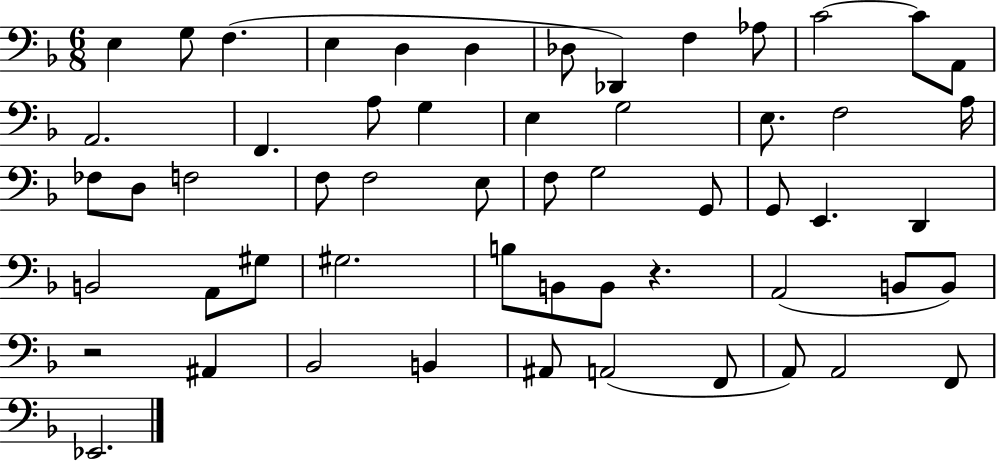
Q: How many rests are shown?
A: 2